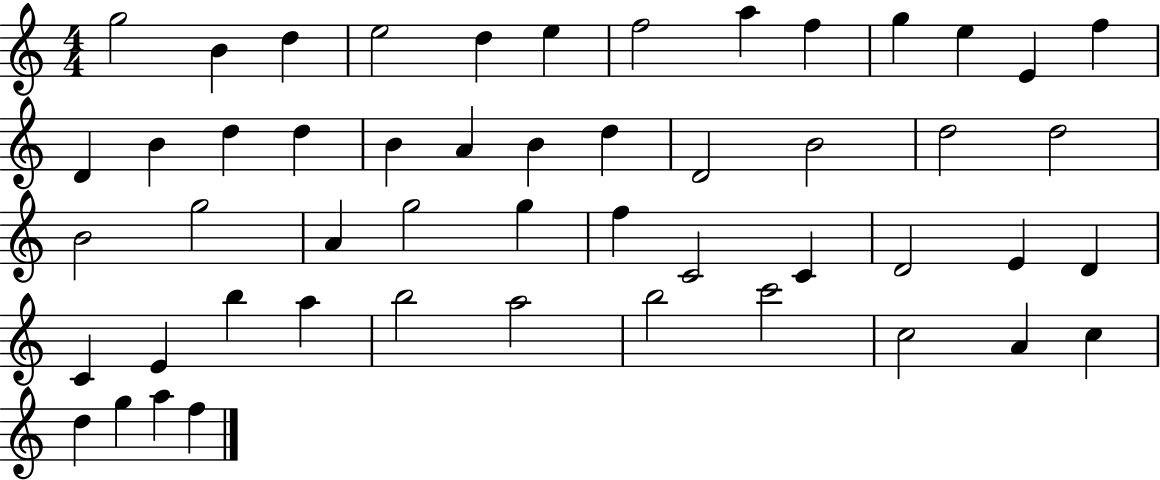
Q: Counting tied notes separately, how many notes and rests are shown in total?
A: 51